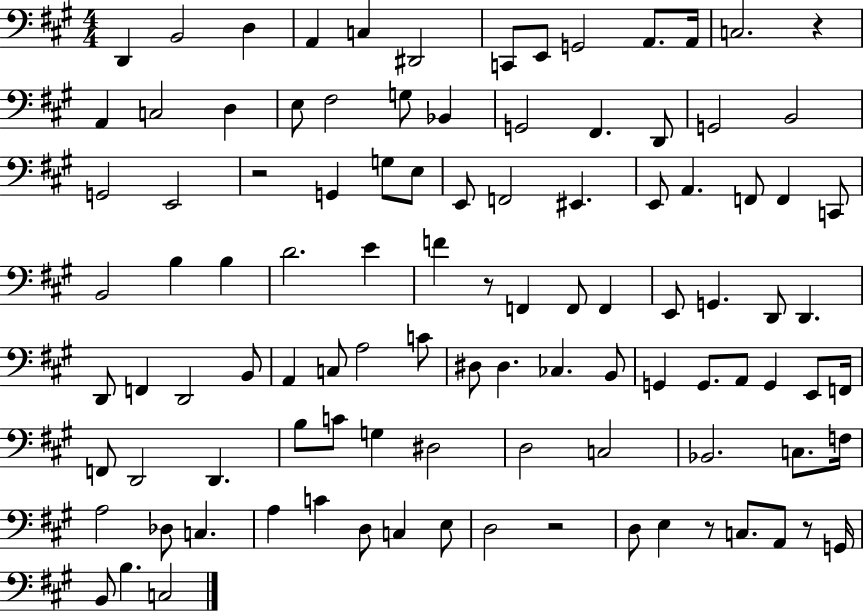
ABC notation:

X:1
T:
M:4/4
L:1/8
K:A clef=bass
D,,2 B,,4 D,2 | A,,2 =C,2 ^D,,4 | =C,, E,, =G,,4 A,,3/2 A,,/2 | =C,6 z2 |
A,,2 =C,4 D,2 | E, F,4 =G, _B,,2 | =G,,4 F,,3 D,, | =G,,4 B,,4 |
=G,,4 E,,4 | z4 =G,,2 =G, E, | E,, =F,,4 ^E,,3 | E,, A,,3 =F,, =F,,2 =C,, |
B,,4 B,2 B,2 | D6 E2 | =F2 z =F,,2 =F,, =F,,2 | E,, =G,,3 D,, D,,3 |
D,, =F,,2 D,,4 B,, | A,,2 =C, A,4 =C | ^D, ^D,3 _C,3 B,, | =G,,2 =G,,3/2 A,, =G,,2 E,, =F,,/2 |
=F,, D,,4 D,,3 | B, =C =G,2 ^D,4 | D,4 =C,4 | _B,,6 =C,3/2 =F,/2 |
A,4 _D, =C,3 | A,2 =C2 D, =C,2 E, | D,4 z4 | D, E,2 z =C,3/2 A,, z =G,,/2 |
B,, B,3 =C,4 |]